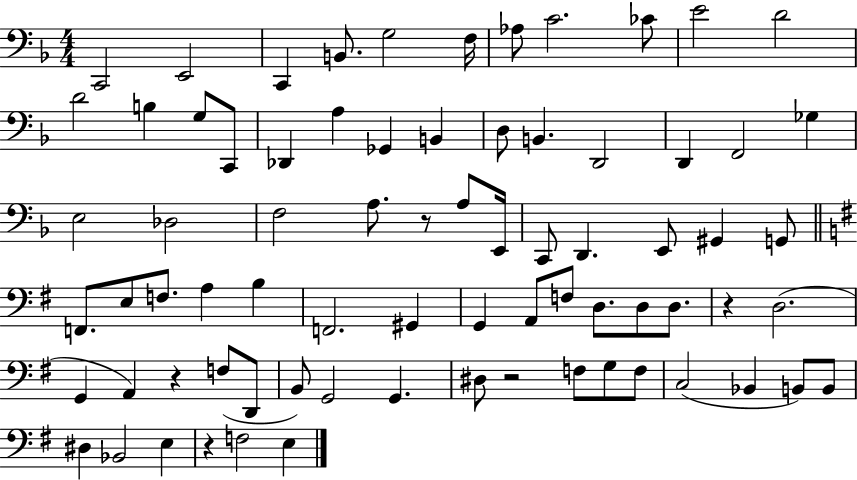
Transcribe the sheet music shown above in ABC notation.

X:1
T:
M:4/4
L:1/8
K:F clef=bass
C,,4 E,,4 | C,,2 =B,,3/2 G,4 F,/2 | _A, C6 _C | E4 D4 |
D4 =B,2 G, C,, | _D,,2 A,2 _G,,2 =B,,2 | D, =B,,3 D,,4 | D,,2 F,,4 _G,2 |
E,4 _D,4 | F,4 A,3/2 z A, E,,/2 | C,, D,,3 E,, ^G,,2 =G,, ||
K:Em clef=bass
=F,,3/2 E, =F,3/2 A,2 B,2 | =F,,6 ^G,,2 | G,,2 A,, =F, D,3/2 D, D,3/2 | z2 (D,6 |
G,,2 A,,2) z2 (=F, D,, | B,,) G,,4 G,,3 | ^D, z4 =F, G, =F, | (C,4 _B,,2 =B,,) =B,, |
^D,2 _B,,4 E,2 | z2 =F,4 E,2 |]